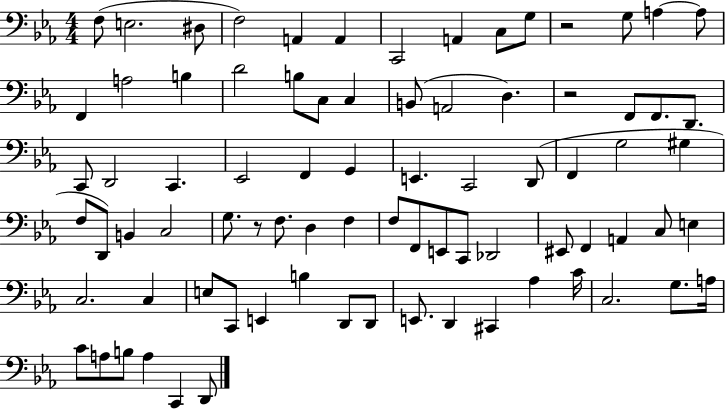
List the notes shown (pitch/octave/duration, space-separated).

F3/e E3/h. D#3/e F3/h A2/q A2/q C2/h A2/q C3/e G3/e R/h G3/e A3/q A3/e F2/q A3/h B3/q D4/h B3/e C3/e C3/q B2/e A2/h D3/q. R/h F2/e F2/e. D2/e. C2/e D2/h C2/q. Eb2/h F2/q G2/q E2/q. C2/h D2/e F2/q G3/h G#3/q F3/e D2/e B2/q C3/h G3/e. R/e F3/e. D3/q F3/q F3/e F2/e E2/e C2/e Db2/h E#2/e F2/q A2/q C3/e E3/q C3/h. C3/q E3/e C2/e E2/q B3/q D2/e D2/e E2/e. D2/q C#2/q Ab3/q C4/s C3/h. G3/e. A3/s C4/e A3/e B3/e A3/q C2/q D2/e